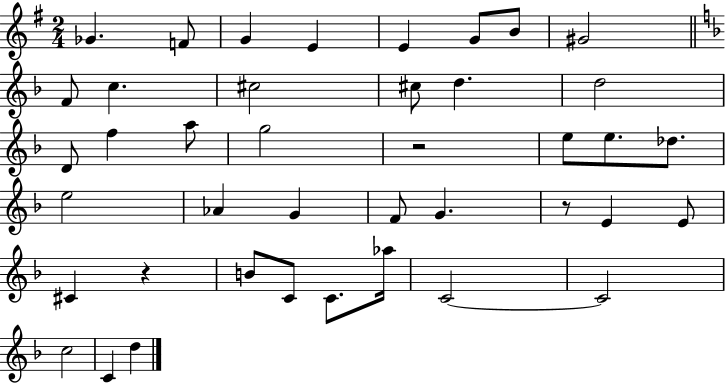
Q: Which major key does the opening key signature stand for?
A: G major